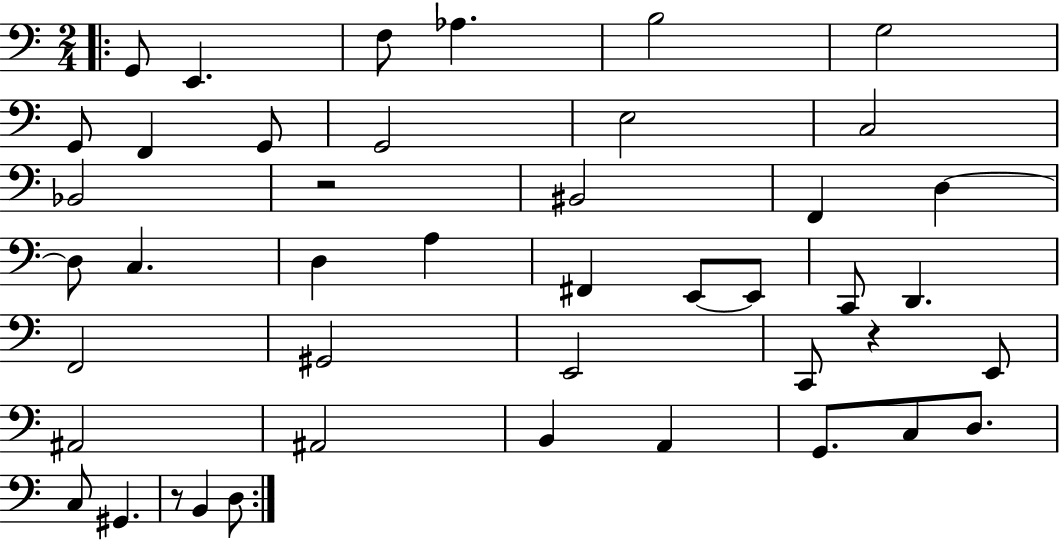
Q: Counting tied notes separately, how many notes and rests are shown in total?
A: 44